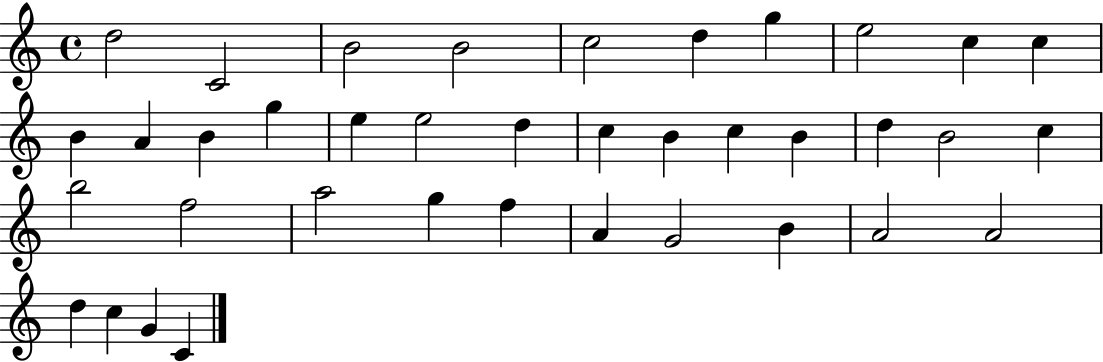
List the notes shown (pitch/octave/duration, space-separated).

D5/h C4/h B4/h B4/h C5/h D5/q G5/q E5/h C5/q C5/q B4/q A4/q B4/q G5/q E5/q E5/h D5/q C5/q B4/q C5/q B4/q D5/q B4/h C5/q B5/h F5/h A5/h G5/q F5/q A4/q G4/h B4/q A4/h A4/h D5/q C5/q G4/q C4/q